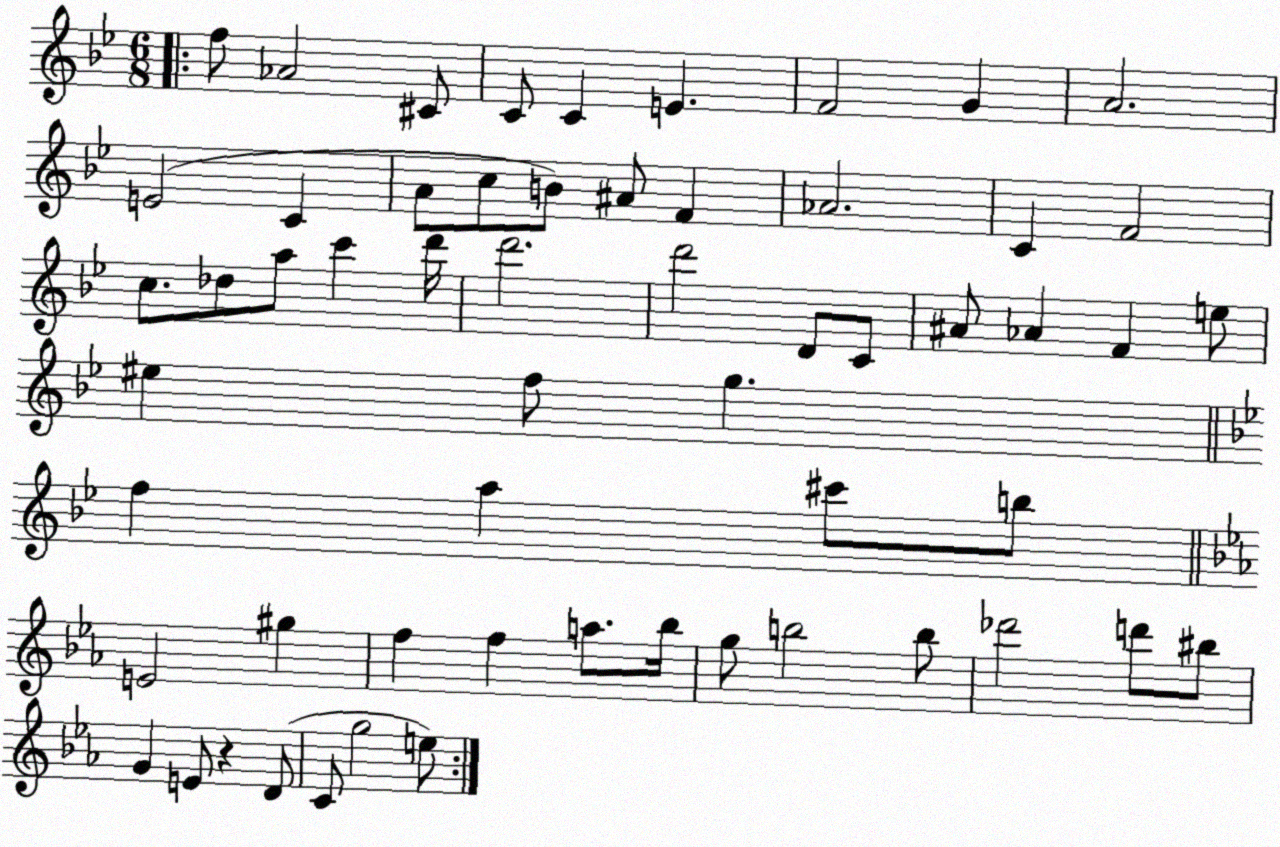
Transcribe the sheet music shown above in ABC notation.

X:1
T:
M:6/8
L:1/8
K:Bb
|: f _A4 ^C | C C2 =E3 | F4 G2 | A6 |
(=E4 C2 | A c =B) ^A F2 | _A6 | C2 F4 |
c3/2 _d a c'2 =d'/2 | d'6 | d'4 D C | ^A _A2 F2 =e |
^e2 f g3 ||
K:Gm
f2 a2 ^c' =b ||
K:Cm
=E4 ^g2 | f2 f2 =a3/2 b/2 | g =b4 =b | _d'4 =d' ^b |
G2 =E z2 (D | C g4 =e) :|